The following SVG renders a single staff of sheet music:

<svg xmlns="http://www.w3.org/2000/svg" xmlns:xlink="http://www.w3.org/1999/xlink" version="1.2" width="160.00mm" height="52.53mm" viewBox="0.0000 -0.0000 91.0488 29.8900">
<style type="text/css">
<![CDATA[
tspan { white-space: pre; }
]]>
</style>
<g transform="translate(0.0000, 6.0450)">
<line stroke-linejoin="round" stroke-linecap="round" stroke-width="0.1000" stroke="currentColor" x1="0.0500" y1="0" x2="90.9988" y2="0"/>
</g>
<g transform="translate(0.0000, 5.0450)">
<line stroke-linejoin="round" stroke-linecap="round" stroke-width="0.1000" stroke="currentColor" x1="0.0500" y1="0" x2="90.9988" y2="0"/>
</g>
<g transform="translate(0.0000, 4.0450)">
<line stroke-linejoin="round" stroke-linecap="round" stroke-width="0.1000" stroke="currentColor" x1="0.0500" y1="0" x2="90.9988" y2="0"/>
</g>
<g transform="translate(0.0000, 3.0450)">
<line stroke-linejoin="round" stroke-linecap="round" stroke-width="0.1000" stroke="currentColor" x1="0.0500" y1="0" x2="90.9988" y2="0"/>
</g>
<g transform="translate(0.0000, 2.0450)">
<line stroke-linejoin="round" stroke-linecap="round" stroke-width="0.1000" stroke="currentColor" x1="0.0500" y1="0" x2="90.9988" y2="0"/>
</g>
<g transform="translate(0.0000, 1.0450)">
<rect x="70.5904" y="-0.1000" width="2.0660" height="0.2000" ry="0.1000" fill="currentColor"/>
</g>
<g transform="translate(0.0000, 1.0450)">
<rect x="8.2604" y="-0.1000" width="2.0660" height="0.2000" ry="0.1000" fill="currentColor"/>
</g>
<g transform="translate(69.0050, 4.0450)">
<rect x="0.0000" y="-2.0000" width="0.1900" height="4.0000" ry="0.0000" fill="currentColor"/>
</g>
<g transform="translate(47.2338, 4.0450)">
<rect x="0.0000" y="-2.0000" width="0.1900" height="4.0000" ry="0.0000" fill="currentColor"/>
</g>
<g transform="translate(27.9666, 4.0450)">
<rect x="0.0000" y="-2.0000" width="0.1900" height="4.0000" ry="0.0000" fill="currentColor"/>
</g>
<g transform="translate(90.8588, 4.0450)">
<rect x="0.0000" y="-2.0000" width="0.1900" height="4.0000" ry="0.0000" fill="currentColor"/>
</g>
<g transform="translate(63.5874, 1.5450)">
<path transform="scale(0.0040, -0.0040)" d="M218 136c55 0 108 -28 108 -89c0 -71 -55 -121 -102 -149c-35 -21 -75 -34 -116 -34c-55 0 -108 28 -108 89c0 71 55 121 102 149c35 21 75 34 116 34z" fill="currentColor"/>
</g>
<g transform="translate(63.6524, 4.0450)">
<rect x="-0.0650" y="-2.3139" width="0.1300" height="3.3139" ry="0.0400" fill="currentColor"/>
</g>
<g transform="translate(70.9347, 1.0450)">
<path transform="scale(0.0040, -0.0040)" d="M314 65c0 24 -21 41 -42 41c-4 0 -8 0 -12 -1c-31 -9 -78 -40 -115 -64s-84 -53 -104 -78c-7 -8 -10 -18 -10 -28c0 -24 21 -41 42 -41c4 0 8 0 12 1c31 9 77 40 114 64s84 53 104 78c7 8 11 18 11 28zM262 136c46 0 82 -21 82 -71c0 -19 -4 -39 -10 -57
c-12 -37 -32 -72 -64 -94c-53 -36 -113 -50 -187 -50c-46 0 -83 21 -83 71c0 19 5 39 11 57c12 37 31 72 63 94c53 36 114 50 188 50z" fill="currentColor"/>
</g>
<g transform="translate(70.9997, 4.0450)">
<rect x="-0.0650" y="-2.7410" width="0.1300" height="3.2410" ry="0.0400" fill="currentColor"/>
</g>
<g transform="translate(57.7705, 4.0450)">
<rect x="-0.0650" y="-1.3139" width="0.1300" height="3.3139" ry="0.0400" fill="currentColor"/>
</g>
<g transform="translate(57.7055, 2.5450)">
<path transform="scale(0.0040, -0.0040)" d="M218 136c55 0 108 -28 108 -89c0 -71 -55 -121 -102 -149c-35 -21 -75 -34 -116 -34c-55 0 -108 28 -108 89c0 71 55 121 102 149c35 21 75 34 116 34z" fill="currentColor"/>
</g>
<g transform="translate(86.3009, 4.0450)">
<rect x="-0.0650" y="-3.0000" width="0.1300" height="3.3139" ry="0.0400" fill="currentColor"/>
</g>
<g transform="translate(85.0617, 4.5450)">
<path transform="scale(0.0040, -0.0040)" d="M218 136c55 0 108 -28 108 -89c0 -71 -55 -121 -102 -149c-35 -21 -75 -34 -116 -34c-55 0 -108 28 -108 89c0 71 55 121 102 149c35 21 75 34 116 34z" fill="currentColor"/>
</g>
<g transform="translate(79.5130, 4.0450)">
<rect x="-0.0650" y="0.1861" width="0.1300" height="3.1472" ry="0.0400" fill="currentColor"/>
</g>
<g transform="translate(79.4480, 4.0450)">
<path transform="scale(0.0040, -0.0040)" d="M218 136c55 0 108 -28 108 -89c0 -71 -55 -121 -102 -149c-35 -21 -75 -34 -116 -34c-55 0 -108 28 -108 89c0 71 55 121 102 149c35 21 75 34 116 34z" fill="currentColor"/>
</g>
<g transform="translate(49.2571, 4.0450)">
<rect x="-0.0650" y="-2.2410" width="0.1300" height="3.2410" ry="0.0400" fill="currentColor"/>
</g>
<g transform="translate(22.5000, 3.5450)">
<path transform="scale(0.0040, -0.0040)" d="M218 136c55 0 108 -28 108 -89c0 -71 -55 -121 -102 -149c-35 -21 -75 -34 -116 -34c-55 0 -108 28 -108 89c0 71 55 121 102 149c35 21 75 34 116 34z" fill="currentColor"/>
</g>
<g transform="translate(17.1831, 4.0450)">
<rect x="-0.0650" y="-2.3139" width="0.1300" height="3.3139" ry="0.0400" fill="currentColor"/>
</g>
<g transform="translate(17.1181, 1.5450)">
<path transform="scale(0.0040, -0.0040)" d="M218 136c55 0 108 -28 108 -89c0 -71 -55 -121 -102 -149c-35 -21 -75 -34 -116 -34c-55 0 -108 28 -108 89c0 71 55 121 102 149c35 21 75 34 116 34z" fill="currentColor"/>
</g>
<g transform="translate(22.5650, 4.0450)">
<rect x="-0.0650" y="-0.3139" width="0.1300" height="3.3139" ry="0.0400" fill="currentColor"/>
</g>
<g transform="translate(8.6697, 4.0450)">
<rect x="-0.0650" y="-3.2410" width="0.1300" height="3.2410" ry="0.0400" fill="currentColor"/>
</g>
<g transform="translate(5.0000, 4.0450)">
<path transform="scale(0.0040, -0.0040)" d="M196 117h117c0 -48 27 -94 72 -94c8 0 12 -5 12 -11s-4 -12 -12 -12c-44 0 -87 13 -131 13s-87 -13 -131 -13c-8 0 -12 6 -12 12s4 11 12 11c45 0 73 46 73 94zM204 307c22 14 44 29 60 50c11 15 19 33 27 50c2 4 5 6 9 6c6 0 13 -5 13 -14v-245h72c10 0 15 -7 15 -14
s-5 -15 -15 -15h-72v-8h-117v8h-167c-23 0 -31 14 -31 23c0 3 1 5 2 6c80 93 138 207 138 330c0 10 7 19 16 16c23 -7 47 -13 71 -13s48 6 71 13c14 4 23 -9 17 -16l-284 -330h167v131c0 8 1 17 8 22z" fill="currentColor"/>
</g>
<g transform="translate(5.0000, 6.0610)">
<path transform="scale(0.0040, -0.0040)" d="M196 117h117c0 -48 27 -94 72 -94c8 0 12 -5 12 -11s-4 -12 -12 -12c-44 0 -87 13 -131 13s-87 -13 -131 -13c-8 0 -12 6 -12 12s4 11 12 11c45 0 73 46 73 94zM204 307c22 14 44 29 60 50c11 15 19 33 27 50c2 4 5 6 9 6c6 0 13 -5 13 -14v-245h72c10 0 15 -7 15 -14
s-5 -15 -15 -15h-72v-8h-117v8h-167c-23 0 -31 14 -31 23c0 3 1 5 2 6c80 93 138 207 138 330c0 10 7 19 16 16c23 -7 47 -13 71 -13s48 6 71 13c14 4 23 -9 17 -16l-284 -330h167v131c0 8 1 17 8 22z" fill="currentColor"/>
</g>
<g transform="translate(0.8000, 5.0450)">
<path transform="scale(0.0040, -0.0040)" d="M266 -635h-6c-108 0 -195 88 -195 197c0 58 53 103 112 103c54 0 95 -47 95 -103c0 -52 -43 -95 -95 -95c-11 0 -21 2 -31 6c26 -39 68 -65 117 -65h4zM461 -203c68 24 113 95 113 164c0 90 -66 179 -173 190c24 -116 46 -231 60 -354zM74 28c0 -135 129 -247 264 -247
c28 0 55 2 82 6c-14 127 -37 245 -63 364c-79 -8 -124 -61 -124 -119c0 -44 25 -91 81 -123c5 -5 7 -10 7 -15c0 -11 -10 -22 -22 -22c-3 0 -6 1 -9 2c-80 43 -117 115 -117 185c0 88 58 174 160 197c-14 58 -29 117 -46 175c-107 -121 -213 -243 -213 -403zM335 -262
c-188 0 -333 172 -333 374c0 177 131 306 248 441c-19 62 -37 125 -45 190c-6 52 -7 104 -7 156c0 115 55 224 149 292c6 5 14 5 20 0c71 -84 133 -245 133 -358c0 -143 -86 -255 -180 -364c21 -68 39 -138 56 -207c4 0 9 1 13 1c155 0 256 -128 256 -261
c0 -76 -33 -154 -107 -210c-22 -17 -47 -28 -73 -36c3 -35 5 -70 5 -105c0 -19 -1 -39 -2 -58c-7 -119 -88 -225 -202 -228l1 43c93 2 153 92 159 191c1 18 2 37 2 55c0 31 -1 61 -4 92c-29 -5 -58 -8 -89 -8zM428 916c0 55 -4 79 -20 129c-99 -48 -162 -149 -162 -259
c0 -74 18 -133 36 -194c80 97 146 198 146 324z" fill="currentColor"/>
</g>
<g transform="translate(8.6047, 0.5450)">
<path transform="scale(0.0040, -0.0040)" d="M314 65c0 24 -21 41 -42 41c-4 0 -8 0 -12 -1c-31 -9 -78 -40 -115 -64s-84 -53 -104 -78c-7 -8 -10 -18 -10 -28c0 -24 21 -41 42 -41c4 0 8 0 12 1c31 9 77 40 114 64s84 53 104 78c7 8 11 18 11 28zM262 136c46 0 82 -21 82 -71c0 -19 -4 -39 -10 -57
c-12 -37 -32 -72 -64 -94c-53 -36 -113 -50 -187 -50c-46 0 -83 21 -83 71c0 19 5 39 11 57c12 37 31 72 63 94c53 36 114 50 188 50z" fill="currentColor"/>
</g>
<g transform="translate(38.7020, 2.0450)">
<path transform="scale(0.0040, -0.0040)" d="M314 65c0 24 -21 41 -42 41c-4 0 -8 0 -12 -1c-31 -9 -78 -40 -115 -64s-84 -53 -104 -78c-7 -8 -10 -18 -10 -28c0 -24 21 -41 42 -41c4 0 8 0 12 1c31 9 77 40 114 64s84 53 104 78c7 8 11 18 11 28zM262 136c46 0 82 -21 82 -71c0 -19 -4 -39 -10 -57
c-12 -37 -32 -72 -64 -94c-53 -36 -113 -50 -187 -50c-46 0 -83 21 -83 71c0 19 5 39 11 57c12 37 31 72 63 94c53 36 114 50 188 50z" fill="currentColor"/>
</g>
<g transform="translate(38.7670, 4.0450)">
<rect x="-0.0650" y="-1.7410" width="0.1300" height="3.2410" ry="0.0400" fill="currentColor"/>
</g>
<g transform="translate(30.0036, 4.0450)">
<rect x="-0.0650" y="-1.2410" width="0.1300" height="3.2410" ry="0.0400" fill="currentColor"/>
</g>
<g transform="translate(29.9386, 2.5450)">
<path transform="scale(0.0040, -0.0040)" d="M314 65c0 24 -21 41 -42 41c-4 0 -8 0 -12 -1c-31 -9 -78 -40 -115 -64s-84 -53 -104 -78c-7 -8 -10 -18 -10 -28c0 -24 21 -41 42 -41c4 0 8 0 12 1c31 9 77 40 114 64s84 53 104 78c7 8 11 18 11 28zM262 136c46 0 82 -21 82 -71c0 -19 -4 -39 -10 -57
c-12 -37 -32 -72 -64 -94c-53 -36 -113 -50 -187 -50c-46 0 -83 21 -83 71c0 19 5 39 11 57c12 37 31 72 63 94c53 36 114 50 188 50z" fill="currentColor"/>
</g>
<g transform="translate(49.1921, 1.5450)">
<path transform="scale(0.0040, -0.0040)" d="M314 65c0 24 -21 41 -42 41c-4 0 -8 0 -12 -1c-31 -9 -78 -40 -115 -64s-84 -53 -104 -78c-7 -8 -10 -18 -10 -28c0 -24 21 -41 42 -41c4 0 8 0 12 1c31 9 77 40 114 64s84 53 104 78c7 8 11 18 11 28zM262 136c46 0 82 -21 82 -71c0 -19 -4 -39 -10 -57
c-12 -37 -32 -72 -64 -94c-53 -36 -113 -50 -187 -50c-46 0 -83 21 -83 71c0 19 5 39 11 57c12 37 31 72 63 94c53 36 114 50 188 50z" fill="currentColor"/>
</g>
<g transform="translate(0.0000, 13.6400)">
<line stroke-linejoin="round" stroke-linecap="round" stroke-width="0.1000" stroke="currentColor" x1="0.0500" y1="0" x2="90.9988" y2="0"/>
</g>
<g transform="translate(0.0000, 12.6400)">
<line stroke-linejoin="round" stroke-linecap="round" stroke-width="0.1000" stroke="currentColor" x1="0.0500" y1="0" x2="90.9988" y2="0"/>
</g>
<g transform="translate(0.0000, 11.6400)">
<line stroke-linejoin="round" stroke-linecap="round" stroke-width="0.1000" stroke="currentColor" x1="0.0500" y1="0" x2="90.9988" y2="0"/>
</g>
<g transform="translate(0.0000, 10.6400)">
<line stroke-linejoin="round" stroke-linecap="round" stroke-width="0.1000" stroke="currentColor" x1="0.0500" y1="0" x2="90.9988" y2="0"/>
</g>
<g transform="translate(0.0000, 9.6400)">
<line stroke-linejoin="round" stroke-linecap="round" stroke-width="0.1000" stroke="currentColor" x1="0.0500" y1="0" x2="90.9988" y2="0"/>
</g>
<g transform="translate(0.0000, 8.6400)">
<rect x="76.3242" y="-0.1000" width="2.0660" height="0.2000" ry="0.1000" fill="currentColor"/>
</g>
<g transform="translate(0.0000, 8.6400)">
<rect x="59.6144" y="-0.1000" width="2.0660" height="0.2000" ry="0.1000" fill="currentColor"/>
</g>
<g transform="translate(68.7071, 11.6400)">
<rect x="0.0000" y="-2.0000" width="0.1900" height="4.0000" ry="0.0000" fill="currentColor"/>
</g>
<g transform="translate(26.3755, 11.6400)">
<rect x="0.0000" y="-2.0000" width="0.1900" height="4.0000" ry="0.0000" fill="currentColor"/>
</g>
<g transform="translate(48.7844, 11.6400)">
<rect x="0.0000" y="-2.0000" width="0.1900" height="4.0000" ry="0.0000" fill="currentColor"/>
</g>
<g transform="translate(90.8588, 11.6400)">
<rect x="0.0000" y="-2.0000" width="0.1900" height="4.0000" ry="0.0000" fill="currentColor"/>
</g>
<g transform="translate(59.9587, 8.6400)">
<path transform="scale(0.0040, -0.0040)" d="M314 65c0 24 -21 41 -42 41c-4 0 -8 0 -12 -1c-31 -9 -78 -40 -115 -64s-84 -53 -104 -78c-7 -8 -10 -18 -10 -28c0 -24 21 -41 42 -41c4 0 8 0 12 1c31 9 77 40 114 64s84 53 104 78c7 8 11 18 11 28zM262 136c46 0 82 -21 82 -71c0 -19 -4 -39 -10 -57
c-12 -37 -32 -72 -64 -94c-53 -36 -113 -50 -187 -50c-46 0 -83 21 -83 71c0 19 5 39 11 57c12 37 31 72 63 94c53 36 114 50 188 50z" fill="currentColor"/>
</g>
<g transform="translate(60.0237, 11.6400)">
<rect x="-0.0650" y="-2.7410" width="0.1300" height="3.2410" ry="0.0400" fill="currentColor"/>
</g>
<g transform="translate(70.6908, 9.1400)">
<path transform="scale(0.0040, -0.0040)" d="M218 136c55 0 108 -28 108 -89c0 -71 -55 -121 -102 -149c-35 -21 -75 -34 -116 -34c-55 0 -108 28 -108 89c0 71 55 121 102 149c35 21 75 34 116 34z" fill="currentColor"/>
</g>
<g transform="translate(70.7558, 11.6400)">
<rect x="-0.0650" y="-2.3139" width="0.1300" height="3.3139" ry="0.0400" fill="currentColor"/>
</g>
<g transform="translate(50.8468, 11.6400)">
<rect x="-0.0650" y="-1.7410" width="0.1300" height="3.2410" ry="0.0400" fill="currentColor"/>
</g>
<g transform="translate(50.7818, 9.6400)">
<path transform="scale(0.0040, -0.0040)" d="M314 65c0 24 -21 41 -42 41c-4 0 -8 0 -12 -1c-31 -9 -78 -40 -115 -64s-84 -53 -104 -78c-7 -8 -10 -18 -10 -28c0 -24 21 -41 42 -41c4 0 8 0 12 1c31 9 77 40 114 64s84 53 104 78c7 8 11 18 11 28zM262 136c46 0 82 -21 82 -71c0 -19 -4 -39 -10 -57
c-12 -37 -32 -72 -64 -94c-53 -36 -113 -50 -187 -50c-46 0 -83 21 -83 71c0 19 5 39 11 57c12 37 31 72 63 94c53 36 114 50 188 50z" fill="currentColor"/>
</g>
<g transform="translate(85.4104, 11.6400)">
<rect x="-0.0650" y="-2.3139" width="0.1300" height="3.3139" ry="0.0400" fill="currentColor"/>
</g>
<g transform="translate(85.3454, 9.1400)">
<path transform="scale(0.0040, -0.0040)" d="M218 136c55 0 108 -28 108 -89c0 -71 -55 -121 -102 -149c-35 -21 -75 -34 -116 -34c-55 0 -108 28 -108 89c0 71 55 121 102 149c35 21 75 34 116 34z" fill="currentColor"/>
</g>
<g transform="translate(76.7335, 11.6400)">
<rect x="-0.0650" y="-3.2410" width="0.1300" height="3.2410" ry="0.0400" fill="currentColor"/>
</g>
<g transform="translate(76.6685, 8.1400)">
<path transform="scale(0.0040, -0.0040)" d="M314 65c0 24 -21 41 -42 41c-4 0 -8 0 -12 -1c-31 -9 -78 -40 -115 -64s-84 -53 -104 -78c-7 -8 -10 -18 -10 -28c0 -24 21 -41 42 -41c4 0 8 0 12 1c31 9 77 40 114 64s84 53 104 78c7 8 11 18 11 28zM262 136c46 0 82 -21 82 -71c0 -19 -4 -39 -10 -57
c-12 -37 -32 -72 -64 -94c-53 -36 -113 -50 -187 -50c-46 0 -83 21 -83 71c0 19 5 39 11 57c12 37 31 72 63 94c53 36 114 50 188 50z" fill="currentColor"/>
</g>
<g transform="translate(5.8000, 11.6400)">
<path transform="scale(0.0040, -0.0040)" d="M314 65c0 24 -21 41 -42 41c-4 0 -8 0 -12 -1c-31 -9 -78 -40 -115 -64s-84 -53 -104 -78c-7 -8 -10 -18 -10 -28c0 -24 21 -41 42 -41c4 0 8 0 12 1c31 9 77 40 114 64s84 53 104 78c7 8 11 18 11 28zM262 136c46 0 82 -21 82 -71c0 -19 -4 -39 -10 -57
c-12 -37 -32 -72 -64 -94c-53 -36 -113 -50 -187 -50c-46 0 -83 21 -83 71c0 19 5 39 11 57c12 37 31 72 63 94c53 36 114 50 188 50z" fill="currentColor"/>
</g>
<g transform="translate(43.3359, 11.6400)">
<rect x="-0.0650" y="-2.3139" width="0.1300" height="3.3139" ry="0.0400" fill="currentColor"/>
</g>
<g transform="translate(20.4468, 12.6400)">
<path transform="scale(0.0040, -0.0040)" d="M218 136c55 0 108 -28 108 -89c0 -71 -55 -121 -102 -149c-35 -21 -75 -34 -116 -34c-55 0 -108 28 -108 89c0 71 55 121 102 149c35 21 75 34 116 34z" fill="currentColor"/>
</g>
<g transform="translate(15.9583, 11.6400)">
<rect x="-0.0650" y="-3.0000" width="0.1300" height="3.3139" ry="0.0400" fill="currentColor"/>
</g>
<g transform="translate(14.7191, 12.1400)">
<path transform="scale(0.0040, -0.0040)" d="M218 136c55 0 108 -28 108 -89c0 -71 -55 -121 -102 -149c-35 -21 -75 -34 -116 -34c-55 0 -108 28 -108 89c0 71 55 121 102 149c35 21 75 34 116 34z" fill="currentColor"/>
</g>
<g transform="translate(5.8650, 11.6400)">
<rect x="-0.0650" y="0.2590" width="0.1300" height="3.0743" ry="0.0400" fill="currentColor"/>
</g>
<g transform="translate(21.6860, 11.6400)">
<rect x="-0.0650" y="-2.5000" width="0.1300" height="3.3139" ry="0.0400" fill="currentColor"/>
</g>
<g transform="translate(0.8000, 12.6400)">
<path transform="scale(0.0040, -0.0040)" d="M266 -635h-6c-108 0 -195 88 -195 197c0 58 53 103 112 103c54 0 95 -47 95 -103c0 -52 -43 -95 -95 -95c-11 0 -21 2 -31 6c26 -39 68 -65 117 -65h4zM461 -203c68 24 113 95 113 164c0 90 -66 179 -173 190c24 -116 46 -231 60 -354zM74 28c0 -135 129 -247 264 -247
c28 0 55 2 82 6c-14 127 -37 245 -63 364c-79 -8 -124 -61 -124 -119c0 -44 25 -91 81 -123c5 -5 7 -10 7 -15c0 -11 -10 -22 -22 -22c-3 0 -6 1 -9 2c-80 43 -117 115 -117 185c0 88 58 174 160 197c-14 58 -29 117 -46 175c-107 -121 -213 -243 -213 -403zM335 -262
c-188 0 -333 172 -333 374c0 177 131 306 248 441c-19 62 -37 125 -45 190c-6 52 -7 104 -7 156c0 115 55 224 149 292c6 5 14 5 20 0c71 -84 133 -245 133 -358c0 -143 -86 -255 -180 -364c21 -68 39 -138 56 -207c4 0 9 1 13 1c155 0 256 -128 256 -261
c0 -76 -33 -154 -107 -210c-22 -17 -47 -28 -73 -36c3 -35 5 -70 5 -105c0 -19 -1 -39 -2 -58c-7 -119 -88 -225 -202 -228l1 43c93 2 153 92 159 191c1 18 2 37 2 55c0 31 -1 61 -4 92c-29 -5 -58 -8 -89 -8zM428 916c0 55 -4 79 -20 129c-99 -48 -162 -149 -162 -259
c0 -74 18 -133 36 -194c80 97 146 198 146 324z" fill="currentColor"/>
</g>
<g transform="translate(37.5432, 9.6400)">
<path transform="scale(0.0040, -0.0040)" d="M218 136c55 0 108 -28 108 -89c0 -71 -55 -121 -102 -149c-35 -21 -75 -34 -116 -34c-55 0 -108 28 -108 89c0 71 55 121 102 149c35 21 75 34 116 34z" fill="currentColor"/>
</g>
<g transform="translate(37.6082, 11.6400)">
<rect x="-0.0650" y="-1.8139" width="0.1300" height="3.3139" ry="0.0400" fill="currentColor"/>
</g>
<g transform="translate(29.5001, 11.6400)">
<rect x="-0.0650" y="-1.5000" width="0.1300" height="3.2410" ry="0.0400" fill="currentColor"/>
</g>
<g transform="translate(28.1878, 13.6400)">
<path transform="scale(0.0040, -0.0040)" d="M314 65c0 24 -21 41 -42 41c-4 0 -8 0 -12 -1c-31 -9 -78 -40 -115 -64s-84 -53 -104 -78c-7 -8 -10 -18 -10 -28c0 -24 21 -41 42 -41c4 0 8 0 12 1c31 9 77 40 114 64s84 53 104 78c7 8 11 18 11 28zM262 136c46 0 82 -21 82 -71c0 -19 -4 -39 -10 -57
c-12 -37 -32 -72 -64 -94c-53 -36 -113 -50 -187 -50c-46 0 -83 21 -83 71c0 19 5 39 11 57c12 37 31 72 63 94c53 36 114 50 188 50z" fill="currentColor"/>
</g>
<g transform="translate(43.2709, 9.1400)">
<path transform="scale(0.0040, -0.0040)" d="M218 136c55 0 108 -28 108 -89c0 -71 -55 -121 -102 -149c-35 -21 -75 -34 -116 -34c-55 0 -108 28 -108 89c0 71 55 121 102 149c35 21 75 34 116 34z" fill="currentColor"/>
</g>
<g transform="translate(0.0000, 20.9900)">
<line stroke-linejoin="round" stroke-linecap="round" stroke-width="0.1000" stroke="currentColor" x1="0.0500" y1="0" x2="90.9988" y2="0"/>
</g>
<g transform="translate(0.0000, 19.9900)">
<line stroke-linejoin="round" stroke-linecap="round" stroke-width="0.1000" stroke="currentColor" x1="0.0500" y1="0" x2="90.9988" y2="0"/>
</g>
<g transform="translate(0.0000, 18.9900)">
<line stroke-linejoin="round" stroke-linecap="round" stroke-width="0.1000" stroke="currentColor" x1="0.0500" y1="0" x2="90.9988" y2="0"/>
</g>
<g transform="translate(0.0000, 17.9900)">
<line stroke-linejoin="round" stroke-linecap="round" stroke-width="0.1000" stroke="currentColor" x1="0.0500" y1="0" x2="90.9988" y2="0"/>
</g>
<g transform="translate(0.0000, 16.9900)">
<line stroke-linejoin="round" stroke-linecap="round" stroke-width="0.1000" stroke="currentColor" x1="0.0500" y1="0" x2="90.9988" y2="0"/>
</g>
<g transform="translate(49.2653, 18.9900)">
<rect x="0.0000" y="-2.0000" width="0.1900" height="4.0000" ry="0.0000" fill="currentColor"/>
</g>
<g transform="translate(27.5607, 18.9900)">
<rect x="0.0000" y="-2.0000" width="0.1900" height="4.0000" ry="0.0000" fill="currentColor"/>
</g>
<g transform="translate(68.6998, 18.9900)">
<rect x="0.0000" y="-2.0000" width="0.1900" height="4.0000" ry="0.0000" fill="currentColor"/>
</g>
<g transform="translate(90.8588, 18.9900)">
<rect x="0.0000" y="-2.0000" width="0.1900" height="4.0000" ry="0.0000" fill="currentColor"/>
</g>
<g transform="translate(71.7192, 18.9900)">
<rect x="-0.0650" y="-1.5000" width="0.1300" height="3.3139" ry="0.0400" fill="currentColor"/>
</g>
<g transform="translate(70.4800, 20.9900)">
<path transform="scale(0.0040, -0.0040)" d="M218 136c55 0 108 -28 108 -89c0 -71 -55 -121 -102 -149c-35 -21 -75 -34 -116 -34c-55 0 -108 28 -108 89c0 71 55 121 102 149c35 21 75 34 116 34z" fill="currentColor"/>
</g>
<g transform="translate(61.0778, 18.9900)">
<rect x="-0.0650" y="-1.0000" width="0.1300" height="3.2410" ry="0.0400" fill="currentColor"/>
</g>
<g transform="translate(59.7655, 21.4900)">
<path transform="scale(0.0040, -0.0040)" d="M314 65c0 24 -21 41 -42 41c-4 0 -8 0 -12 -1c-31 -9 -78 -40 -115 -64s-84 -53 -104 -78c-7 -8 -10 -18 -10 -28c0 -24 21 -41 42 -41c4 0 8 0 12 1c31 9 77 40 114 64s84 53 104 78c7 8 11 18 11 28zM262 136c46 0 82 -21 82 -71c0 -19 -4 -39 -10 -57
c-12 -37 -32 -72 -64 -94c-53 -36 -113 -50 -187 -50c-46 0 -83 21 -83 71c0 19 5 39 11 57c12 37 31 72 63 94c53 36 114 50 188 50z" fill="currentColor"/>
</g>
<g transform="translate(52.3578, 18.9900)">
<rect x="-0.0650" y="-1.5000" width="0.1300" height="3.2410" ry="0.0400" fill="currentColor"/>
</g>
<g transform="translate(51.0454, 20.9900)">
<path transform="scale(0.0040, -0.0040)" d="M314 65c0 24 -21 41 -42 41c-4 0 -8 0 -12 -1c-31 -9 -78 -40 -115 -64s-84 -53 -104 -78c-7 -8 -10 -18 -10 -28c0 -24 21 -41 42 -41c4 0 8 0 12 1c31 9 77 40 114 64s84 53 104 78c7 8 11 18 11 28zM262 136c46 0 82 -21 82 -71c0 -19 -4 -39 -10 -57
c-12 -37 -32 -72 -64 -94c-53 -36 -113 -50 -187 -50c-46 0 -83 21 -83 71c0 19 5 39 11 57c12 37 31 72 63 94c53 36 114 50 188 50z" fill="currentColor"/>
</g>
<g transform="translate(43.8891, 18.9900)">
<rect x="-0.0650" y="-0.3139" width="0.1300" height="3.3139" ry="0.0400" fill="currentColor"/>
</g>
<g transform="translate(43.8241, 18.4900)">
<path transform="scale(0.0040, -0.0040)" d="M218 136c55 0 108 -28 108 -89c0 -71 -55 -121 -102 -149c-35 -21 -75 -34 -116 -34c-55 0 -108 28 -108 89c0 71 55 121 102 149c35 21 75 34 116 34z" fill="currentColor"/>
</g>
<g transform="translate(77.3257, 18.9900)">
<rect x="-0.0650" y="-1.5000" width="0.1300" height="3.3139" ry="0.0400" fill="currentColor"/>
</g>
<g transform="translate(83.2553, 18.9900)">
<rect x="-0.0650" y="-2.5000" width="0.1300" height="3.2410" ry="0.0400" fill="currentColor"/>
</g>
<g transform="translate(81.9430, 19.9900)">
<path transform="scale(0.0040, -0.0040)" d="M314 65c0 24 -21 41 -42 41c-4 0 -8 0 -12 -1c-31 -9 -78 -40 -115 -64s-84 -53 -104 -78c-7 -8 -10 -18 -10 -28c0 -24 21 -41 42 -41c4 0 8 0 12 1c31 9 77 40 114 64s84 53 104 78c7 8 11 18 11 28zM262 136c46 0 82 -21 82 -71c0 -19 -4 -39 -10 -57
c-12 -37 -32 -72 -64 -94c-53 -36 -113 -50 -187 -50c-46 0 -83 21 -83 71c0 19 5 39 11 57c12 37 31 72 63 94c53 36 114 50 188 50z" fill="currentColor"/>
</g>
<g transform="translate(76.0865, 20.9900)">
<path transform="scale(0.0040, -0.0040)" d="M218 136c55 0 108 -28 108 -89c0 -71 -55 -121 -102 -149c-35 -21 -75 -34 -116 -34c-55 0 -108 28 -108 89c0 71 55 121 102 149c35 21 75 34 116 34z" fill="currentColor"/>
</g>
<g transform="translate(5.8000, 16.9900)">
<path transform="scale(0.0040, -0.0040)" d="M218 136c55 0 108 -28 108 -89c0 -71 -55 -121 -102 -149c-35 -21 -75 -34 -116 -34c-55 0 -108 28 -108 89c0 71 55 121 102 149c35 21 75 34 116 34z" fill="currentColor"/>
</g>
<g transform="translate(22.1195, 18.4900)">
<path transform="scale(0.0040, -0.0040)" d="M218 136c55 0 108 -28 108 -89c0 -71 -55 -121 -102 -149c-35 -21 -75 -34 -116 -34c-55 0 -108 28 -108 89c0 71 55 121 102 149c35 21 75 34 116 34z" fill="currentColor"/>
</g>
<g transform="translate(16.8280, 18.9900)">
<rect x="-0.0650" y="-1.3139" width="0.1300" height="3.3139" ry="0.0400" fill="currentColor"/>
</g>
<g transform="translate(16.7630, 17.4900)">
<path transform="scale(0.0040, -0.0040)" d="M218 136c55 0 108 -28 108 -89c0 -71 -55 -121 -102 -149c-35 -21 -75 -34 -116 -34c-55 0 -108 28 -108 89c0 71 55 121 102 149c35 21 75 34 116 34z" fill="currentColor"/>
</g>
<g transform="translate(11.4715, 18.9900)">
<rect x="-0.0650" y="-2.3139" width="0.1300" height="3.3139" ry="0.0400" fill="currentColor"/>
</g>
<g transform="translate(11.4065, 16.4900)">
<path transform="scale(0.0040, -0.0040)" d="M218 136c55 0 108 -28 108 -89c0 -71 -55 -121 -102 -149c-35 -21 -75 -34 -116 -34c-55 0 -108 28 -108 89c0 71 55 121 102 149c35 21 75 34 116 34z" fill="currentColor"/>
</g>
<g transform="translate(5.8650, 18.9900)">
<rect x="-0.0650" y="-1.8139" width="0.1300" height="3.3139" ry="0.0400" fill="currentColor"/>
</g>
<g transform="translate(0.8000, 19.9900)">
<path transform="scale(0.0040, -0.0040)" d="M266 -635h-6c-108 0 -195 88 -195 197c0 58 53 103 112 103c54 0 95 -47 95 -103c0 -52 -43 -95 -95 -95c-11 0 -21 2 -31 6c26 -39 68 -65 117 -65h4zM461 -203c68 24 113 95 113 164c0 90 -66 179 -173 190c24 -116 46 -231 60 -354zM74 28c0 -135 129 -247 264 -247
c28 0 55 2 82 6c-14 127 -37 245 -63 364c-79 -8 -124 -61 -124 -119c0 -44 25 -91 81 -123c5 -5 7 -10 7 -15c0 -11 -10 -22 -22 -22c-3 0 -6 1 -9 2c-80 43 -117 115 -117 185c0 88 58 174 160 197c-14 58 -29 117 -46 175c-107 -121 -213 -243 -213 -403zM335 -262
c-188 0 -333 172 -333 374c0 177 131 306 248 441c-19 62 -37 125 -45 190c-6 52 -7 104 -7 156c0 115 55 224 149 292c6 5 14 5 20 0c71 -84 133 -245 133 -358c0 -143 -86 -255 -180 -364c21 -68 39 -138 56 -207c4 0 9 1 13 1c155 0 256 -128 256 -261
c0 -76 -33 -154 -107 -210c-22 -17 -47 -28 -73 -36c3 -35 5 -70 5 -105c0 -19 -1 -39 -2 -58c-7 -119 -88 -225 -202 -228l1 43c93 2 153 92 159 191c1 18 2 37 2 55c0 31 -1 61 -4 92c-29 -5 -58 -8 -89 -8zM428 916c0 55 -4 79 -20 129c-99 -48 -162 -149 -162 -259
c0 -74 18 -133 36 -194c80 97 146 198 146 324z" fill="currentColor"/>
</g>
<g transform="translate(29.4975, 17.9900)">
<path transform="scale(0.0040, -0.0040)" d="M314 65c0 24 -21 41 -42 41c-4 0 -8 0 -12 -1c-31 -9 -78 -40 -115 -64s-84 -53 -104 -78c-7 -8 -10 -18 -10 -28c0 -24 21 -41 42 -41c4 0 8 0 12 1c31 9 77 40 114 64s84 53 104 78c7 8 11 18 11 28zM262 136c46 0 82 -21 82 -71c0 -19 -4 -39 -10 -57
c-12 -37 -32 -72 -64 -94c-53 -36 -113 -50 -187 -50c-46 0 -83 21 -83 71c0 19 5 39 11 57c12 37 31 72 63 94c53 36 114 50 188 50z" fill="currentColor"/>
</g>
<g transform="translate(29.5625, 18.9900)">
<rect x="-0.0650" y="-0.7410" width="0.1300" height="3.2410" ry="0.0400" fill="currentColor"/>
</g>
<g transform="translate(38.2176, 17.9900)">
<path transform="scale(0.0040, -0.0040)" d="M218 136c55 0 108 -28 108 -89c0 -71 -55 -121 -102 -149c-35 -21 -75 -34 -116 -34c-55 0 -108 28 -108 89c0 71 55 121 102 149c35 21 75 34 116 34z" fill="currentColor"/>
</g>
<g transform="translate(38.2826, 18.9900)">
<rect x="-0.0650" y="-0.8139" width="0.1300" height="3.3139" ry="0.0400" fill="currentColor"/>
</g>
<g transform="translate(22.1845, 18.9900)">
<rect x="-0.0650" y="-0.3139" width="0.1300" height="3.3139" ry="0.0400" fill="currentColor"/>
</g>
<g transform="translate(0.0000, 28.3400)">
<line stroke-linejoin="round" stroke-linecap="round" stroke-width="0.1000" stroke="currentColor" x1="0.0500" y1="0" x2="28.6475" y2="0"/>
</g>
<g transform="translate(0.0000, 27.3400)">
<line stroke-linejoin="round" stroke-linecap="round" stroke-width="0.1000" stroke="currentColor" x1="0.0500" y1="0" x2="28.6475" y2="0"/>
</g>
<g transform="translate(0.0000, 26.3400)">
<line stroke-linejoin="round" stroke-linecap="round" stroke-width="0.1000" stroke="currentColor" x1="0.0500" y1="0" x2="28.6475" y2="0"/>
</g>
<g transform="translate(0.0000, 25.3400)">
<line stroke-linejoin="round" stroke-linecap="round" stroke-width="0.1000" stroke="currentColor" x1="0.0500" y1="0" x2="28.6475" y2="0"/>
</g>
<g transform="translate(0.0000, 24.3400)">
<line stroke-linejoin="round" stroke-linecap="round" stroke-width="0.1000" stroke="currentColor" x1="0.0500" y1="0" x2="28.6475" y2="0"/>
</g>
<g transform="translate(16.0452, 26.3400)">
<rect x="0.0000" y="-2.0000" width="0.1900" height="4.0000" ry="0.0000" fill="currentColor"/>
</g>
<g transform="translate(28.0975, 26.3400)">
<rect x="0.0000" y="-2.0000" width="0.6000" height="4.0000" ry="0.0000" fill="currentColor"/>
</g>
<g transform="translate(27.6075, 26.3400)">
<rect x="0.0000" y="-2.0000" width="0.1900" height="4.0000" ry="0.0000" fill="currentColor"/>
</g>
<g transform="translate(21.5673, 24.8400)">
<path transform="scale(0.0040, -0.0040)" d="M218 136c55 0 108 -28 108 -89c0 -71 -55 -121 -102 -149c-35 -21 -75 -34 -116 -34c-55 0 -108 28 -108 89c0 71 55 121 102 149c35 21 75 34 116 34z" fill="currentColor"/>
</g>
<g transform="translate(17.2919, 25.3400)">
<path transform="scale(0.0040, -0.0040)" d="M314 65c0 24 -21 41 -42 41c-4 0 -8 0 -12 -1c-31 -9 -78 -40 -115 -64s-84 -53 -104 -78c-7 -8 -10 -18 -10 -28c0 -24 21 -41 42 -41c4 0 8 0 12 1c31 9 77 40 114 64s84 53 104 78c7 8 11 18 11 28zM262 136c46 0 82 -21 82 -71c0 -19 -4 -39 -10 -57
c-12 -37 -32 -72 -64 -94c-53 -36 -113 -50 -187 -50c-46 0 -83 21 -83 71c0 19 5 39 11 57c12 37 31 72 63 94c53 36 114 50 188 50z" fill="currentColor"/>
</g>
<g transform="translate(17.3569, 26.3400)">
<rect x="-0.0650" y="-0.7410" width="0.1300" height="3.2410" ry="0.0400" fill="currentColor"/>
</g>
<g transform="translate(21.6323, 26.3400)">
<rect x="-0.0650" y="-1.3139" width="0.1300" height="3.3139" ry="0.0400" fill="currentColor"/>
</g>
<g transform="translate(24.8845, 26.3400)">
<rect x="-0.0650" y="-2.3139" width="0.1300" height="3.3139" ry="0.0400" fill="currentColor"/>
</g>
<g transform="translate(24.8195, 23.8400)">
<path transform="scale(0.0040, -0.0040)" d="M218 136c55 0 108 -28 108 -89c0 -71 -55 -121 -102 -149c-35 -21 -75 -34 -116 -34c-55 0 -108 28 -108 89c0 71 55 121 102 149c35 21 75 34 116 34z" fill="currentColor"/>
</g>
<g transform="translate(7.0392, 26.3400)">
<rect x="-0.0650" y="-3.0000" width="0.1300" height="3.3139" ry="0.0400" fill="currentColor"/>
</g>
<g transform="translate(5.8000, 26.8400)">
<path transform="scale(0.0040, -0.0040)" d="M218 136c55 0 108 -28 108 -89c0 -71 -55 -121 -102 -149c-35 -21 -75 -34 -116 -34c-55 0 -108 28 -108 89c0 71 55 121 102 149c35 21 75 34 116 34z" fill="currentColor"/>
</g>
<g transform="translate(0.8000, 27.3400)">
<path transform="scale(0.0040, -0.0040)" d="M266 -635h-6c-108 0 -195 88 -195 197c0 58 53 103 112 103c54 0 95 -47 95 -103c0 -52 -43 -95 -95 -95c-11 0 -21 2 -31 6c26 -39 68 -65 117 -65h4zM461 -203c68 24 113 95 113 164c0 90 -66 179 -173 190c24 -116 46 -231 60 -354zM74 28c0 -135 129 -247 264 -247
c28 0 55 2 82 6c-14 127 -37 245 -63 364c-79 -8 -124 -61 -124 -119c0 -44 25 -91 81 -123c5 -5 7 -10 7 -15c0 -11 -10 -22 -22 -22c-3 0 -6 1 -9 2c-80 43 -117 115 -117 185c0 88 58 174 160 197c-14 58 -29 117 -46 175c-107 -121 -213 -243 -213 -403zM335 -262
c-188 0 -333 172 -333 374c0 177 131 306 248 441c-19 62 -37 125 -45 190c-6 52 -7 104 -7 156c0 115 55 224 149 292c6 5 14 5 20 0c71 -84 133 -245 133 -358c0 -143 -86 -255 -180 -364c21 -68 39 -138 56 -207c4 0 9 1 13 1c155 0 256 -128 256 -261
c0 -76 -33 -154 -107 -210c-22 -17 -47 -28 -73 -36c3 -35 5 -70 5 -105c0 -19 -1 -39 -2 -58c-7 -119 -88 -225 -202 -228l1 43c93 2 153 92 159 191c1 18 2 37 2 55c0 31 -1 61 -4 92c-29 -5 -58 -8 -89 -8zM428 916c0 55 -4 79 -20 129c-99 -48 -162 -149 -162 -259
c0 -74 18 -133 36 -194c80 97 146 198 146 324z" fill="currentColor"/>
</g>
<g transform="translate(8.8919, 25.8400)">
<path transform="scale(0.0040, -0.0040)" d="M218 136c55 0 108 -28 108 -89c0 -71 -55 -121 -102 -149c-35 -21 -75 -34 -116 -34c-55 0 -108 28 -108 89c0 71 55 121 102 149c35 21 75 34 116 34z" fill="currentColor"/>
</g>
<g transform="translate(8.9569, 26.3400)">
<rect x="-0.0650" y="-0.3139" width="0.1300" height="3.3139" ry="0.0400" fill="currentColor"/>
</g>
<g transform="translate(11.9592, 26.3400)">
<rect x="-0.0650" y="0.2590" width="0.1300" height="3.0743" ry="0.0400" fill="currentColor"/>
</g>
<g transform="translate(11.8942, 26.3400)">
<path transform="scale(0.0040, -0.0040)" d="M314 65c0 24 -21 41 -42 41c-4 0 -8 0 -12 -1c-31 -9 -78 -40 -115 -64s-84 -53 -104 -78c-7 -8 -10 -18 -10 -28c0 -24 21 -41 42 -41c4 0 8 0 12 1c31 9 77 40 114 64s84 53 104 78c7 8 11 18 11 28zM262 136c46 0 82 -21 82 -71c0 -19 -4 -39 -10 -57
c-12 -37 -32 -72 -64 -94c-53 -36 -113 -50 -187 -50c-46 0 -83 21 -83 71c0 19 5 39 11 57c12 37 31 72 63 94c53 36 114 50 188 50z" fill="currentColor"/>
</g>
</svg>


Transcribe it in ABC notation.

X:1
T:
M:4/4
L:1/8
K:C
b4 g2 c2 | e4 f4 | g4 e2 g2 | a4 B2 A2 |
B4 A2 G2 | E4 f2 g2 | f4 a4 | g2 b4 g2 |
f2 g2 e2 c2 | d4 d2 c2 | E4 D4 | E2 E2 G4 |
A2 c2 B4 | d4 e2 g2 |]